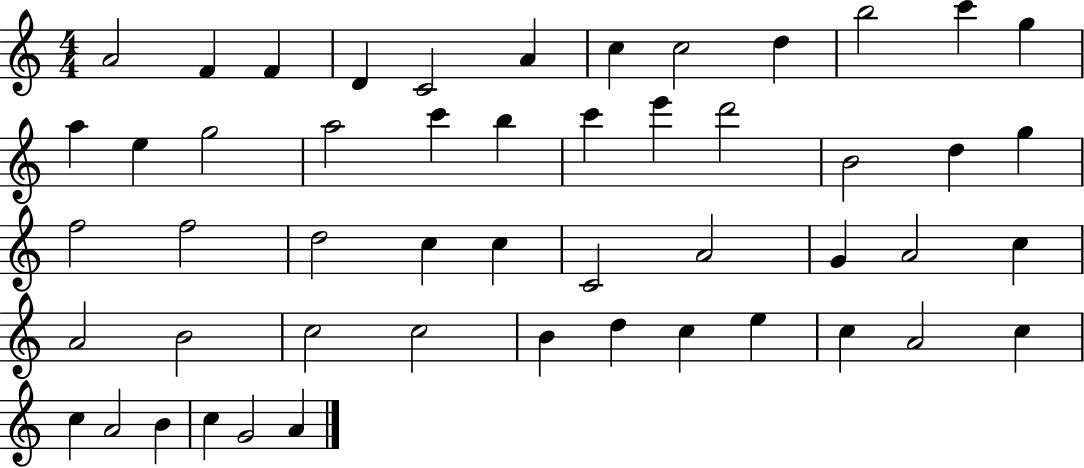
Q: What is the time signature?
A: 4/4